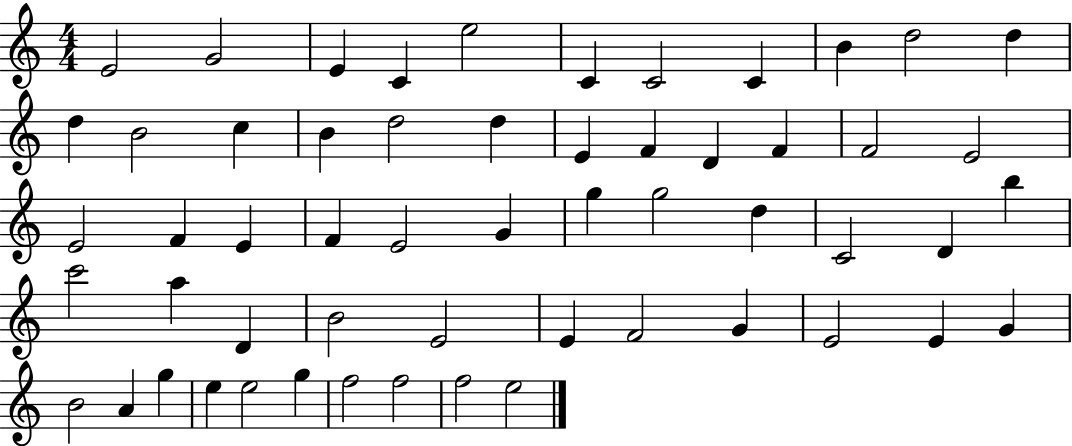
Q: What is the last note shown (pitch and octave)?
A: E5